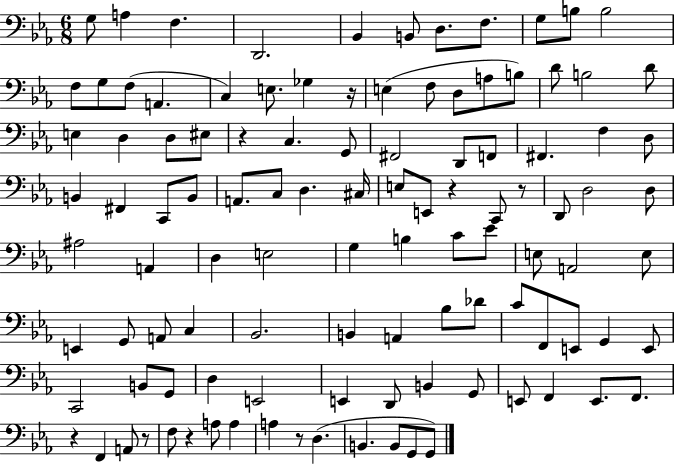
X:1
T:
M:6/8
L:1/8
K:Eb clef=bass
G, =A,2 F,3 | D,,6 | B,,2 =B,, D,3/2 F,3/2 | G, =B, =B,4 |
F, G, (F, =A,,3 | C,2) =E,3/2 _G,2 z/2 | (=E,2 F, D, =A, =B,) | D =B,4 D |
=E,2 D,2 D, ^E, | z2 C,3 G,, | ^F,,4 D,, =F,, | ^F,,3 =F,2 D, |
=B,,2 ^F,,2 C,, =B,, | =A,,3/2 C, D,3 ^C,/2 | =E, =E,, z2 C,, z | D,, D,4 D, |
^A,4 =A,,2 | D,2 =E,4 | G,2 =B,2 C E | =E, =A,,4 =E, |
=E,,2 G,, =A,, C,2 | B,,6 | =B,,2 =A,,2 _B, _D | C F,, =E,, G,,2 =E,, |
C,,4 =B,, G,, | D,2 =E,,4 | =E,,2 D,, =B,,2 G,, | =E,, F,,2 =E,,3/2 F,,3/2 |
z2 F,,2 =A,, z | F, z2 =A, =A,2 | =A,2 z (D,3 | =B,,3 =B,, G,, G,,) |]